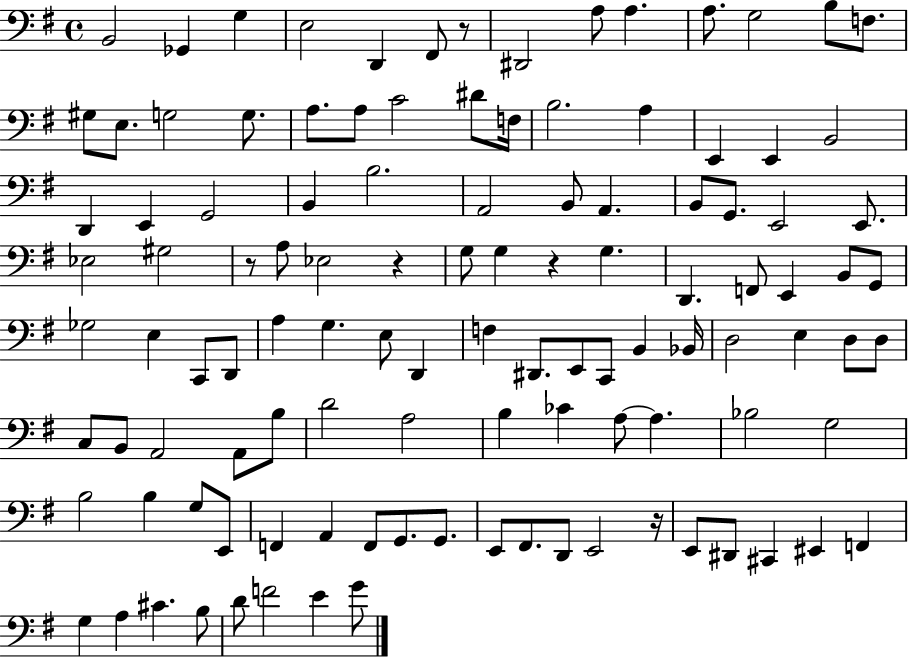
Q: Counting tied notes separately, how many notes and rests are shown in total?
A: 113